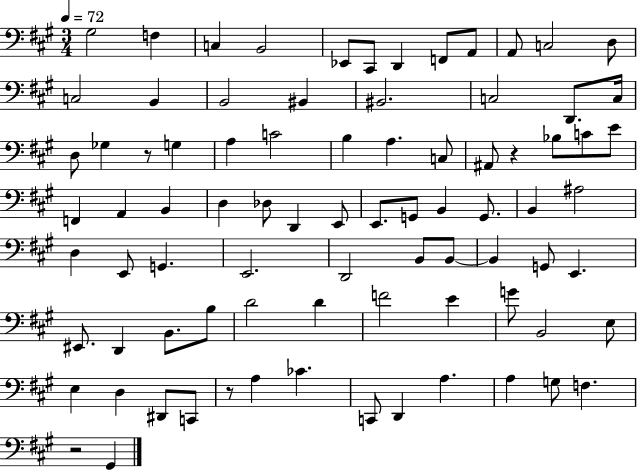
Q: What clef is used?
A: bass